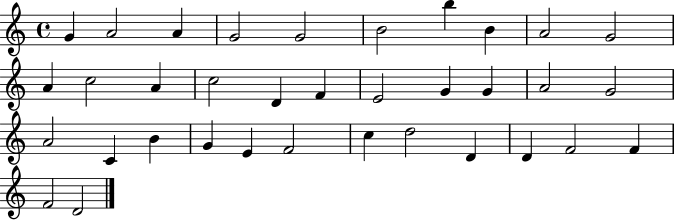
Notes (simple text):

G4/q A4/h A4/q G4/h G4/h B4/h B5/q B4/q A4/h G4/h A4/q C5/h A4/q C5/h D4/q F4/q E4/h G4/q G4/q A4/h G4/h A4/h C4/q B4/q G4/q E4/q F4/h C5/q D5/h D4/q D4/q F4/h F4/q F4/h D4/h